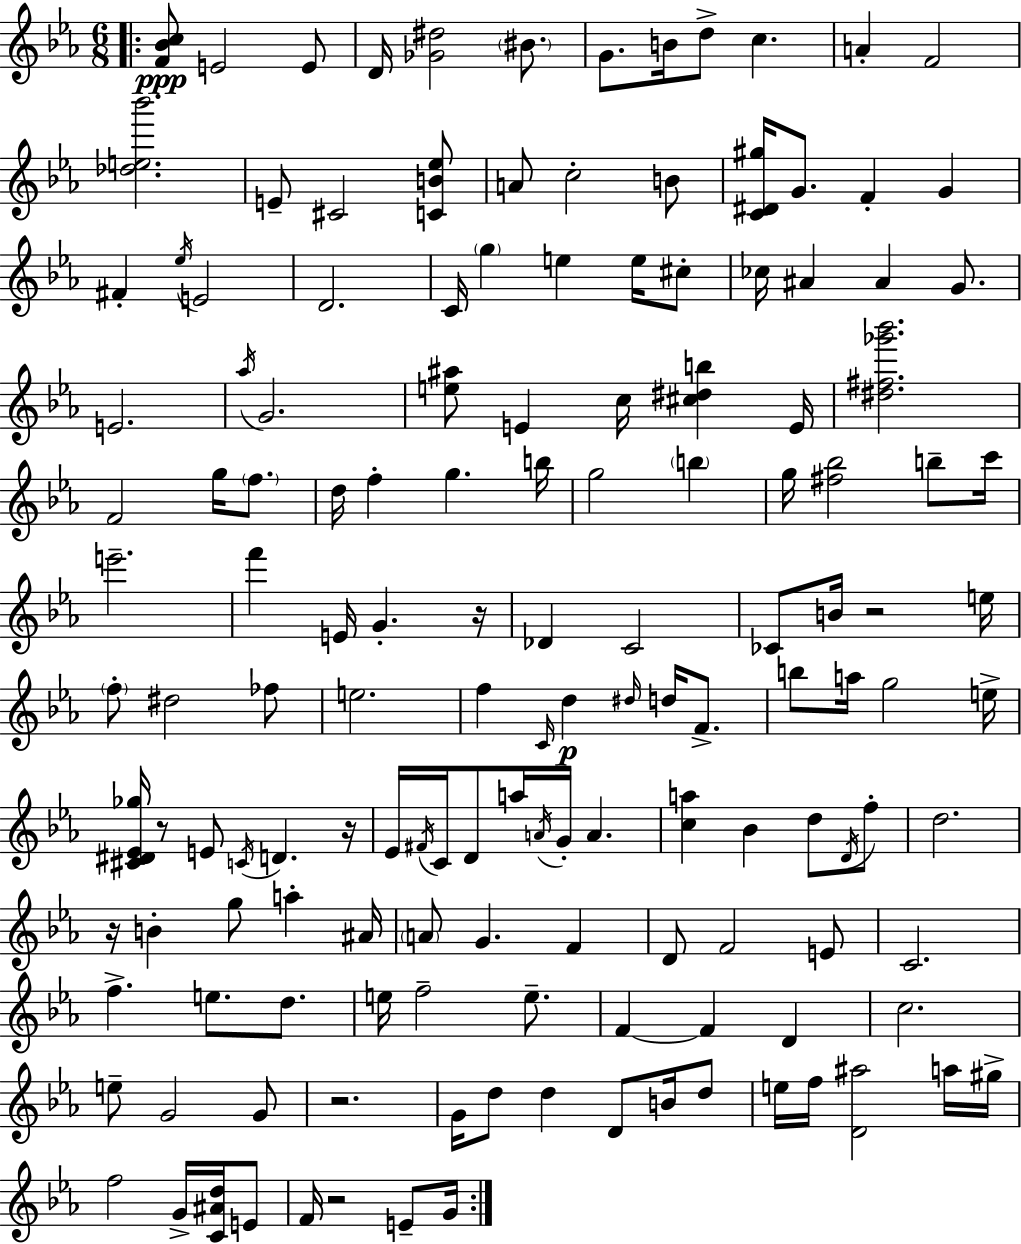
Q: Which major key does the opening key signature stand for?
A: Eb major